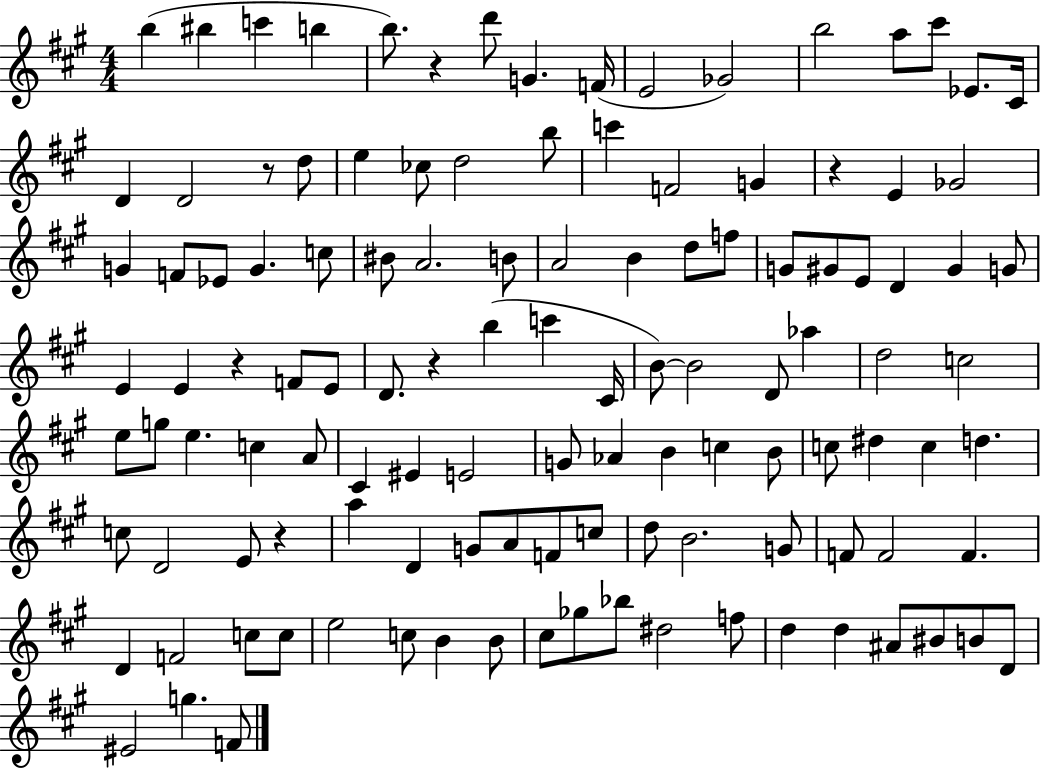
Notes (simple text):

B5/q B#5/q C6/q B5/q B5/e. R/q D6/e G4/q. F4/s E4/h Gb4/h B5/h A5/e C#6/e Eb4/e. C#4/s D4/q D4/h R/e D5/e E5/q Cb5/e D5/h B5/e C6/q F4/h G4/q R/q E4/q Gb4/h G4/q F4/e Eb4/e G4/q. C5/e B#4/e A4/h. B4/e A4/h B4/q D5/e F5/e G4/e G#4/e E4/e D4/q G#4/q G4/e E4/q E4/q R/q F4/e E4/e D4/e. R/q B5/q C6/q C#4/s B4/e B4/h D4/e Ab5/q D5/h C5/h E5/e G5/e E5/q. C5/q A4/e C#4/q E#4/q E4/h G4/e Ab4/q B4/q C5/q B4/e C5/e D#5/q C5/q D5/q. C5/e D4/h E4/e R/q A5/q D4/q G4/e A4/e F4/e C5/e D5/e B4/h. G4/e F4/e F4/h F4/q. D4/q F4/h C5/e C5/e E5/h C5/e B4/q B4/e C#5/e Gb5/e Bb5/e D#5/h F5/e D5/q D5/q A#4/e B#4/e B4/e D4/e E#4/h G5/q. F4/e